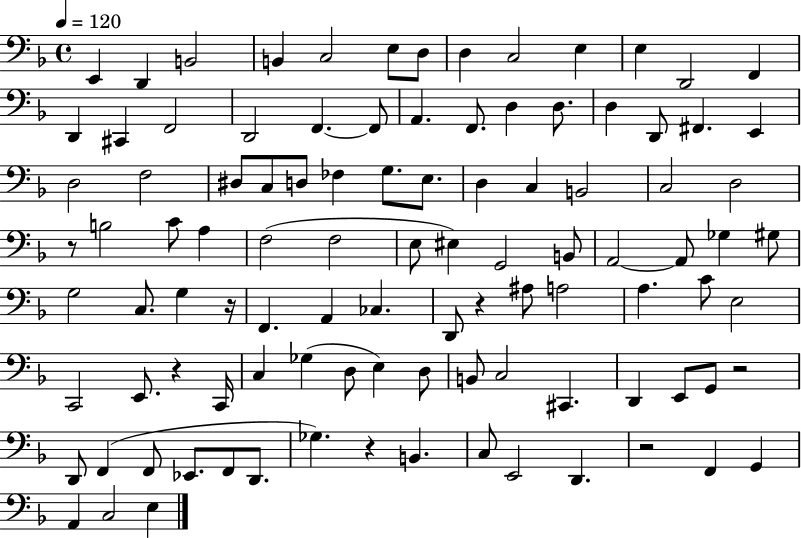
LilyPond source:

{
  \clef bass
  \time 4/4
  \defaultTimeSignature
  \key f \major
  \tempo 4 = 120
  e,4 d,4 b,2 | b,4 c2 e8 d8 | d4 c2 e4 | e4 d,2 f,4 | \break d,4 cis,4 f,2 | d,2 f,4.~ f,8 | a,4. f,8. d4 d8. | d4 d,8 fis,4. e,4 | \break d2 f2 | dis8 c8 d8 fes4 g8. e8. | d4 c4 b,2 | c2 d2 | \break r8 b2 c'8 a4 | f2( f2 | e8 eis4) g,2 b,8 | a,2~ a,8 ges4 gis8 | \break g2 c8. g4 r16 | f,4. a,4 ces4. | d,8 r4 ais8 a2 | a4. c'8 e2 | \break c,2 e,8. r4 c,16 | c4 ges4( d8 e4) d8 | b,8 c2 cis,4. | d,4 e,8 g,8 r2 | \break d,8 f,4( f,8 ees,8. f,8 d,8. | ges4.) r4 b,4. | c8 e,2 d,4. | r2 f,4 g,4 | \break a,4 c2 e4 | \bar "|."
}